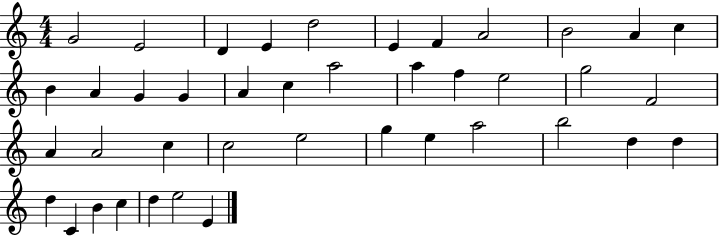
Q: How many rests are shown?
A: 0